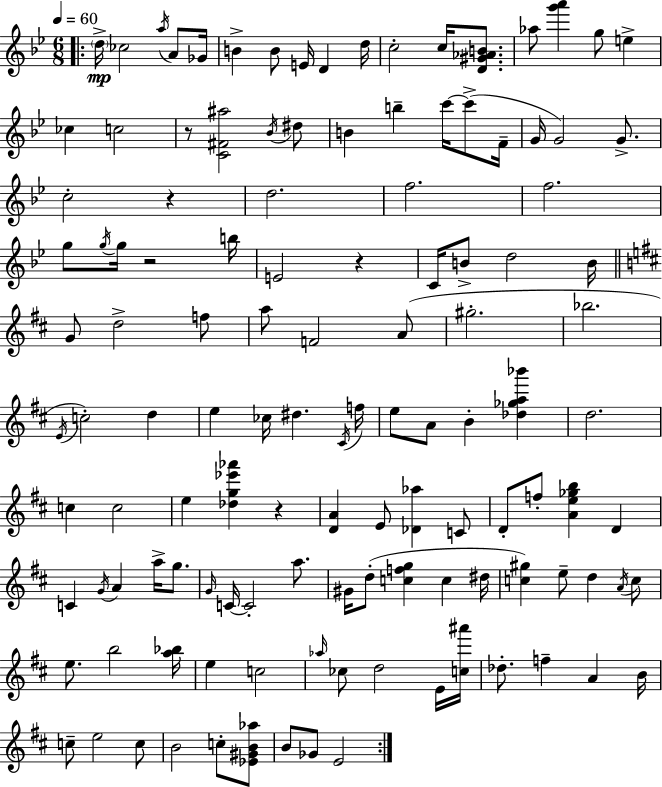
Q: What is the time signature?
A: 6/8